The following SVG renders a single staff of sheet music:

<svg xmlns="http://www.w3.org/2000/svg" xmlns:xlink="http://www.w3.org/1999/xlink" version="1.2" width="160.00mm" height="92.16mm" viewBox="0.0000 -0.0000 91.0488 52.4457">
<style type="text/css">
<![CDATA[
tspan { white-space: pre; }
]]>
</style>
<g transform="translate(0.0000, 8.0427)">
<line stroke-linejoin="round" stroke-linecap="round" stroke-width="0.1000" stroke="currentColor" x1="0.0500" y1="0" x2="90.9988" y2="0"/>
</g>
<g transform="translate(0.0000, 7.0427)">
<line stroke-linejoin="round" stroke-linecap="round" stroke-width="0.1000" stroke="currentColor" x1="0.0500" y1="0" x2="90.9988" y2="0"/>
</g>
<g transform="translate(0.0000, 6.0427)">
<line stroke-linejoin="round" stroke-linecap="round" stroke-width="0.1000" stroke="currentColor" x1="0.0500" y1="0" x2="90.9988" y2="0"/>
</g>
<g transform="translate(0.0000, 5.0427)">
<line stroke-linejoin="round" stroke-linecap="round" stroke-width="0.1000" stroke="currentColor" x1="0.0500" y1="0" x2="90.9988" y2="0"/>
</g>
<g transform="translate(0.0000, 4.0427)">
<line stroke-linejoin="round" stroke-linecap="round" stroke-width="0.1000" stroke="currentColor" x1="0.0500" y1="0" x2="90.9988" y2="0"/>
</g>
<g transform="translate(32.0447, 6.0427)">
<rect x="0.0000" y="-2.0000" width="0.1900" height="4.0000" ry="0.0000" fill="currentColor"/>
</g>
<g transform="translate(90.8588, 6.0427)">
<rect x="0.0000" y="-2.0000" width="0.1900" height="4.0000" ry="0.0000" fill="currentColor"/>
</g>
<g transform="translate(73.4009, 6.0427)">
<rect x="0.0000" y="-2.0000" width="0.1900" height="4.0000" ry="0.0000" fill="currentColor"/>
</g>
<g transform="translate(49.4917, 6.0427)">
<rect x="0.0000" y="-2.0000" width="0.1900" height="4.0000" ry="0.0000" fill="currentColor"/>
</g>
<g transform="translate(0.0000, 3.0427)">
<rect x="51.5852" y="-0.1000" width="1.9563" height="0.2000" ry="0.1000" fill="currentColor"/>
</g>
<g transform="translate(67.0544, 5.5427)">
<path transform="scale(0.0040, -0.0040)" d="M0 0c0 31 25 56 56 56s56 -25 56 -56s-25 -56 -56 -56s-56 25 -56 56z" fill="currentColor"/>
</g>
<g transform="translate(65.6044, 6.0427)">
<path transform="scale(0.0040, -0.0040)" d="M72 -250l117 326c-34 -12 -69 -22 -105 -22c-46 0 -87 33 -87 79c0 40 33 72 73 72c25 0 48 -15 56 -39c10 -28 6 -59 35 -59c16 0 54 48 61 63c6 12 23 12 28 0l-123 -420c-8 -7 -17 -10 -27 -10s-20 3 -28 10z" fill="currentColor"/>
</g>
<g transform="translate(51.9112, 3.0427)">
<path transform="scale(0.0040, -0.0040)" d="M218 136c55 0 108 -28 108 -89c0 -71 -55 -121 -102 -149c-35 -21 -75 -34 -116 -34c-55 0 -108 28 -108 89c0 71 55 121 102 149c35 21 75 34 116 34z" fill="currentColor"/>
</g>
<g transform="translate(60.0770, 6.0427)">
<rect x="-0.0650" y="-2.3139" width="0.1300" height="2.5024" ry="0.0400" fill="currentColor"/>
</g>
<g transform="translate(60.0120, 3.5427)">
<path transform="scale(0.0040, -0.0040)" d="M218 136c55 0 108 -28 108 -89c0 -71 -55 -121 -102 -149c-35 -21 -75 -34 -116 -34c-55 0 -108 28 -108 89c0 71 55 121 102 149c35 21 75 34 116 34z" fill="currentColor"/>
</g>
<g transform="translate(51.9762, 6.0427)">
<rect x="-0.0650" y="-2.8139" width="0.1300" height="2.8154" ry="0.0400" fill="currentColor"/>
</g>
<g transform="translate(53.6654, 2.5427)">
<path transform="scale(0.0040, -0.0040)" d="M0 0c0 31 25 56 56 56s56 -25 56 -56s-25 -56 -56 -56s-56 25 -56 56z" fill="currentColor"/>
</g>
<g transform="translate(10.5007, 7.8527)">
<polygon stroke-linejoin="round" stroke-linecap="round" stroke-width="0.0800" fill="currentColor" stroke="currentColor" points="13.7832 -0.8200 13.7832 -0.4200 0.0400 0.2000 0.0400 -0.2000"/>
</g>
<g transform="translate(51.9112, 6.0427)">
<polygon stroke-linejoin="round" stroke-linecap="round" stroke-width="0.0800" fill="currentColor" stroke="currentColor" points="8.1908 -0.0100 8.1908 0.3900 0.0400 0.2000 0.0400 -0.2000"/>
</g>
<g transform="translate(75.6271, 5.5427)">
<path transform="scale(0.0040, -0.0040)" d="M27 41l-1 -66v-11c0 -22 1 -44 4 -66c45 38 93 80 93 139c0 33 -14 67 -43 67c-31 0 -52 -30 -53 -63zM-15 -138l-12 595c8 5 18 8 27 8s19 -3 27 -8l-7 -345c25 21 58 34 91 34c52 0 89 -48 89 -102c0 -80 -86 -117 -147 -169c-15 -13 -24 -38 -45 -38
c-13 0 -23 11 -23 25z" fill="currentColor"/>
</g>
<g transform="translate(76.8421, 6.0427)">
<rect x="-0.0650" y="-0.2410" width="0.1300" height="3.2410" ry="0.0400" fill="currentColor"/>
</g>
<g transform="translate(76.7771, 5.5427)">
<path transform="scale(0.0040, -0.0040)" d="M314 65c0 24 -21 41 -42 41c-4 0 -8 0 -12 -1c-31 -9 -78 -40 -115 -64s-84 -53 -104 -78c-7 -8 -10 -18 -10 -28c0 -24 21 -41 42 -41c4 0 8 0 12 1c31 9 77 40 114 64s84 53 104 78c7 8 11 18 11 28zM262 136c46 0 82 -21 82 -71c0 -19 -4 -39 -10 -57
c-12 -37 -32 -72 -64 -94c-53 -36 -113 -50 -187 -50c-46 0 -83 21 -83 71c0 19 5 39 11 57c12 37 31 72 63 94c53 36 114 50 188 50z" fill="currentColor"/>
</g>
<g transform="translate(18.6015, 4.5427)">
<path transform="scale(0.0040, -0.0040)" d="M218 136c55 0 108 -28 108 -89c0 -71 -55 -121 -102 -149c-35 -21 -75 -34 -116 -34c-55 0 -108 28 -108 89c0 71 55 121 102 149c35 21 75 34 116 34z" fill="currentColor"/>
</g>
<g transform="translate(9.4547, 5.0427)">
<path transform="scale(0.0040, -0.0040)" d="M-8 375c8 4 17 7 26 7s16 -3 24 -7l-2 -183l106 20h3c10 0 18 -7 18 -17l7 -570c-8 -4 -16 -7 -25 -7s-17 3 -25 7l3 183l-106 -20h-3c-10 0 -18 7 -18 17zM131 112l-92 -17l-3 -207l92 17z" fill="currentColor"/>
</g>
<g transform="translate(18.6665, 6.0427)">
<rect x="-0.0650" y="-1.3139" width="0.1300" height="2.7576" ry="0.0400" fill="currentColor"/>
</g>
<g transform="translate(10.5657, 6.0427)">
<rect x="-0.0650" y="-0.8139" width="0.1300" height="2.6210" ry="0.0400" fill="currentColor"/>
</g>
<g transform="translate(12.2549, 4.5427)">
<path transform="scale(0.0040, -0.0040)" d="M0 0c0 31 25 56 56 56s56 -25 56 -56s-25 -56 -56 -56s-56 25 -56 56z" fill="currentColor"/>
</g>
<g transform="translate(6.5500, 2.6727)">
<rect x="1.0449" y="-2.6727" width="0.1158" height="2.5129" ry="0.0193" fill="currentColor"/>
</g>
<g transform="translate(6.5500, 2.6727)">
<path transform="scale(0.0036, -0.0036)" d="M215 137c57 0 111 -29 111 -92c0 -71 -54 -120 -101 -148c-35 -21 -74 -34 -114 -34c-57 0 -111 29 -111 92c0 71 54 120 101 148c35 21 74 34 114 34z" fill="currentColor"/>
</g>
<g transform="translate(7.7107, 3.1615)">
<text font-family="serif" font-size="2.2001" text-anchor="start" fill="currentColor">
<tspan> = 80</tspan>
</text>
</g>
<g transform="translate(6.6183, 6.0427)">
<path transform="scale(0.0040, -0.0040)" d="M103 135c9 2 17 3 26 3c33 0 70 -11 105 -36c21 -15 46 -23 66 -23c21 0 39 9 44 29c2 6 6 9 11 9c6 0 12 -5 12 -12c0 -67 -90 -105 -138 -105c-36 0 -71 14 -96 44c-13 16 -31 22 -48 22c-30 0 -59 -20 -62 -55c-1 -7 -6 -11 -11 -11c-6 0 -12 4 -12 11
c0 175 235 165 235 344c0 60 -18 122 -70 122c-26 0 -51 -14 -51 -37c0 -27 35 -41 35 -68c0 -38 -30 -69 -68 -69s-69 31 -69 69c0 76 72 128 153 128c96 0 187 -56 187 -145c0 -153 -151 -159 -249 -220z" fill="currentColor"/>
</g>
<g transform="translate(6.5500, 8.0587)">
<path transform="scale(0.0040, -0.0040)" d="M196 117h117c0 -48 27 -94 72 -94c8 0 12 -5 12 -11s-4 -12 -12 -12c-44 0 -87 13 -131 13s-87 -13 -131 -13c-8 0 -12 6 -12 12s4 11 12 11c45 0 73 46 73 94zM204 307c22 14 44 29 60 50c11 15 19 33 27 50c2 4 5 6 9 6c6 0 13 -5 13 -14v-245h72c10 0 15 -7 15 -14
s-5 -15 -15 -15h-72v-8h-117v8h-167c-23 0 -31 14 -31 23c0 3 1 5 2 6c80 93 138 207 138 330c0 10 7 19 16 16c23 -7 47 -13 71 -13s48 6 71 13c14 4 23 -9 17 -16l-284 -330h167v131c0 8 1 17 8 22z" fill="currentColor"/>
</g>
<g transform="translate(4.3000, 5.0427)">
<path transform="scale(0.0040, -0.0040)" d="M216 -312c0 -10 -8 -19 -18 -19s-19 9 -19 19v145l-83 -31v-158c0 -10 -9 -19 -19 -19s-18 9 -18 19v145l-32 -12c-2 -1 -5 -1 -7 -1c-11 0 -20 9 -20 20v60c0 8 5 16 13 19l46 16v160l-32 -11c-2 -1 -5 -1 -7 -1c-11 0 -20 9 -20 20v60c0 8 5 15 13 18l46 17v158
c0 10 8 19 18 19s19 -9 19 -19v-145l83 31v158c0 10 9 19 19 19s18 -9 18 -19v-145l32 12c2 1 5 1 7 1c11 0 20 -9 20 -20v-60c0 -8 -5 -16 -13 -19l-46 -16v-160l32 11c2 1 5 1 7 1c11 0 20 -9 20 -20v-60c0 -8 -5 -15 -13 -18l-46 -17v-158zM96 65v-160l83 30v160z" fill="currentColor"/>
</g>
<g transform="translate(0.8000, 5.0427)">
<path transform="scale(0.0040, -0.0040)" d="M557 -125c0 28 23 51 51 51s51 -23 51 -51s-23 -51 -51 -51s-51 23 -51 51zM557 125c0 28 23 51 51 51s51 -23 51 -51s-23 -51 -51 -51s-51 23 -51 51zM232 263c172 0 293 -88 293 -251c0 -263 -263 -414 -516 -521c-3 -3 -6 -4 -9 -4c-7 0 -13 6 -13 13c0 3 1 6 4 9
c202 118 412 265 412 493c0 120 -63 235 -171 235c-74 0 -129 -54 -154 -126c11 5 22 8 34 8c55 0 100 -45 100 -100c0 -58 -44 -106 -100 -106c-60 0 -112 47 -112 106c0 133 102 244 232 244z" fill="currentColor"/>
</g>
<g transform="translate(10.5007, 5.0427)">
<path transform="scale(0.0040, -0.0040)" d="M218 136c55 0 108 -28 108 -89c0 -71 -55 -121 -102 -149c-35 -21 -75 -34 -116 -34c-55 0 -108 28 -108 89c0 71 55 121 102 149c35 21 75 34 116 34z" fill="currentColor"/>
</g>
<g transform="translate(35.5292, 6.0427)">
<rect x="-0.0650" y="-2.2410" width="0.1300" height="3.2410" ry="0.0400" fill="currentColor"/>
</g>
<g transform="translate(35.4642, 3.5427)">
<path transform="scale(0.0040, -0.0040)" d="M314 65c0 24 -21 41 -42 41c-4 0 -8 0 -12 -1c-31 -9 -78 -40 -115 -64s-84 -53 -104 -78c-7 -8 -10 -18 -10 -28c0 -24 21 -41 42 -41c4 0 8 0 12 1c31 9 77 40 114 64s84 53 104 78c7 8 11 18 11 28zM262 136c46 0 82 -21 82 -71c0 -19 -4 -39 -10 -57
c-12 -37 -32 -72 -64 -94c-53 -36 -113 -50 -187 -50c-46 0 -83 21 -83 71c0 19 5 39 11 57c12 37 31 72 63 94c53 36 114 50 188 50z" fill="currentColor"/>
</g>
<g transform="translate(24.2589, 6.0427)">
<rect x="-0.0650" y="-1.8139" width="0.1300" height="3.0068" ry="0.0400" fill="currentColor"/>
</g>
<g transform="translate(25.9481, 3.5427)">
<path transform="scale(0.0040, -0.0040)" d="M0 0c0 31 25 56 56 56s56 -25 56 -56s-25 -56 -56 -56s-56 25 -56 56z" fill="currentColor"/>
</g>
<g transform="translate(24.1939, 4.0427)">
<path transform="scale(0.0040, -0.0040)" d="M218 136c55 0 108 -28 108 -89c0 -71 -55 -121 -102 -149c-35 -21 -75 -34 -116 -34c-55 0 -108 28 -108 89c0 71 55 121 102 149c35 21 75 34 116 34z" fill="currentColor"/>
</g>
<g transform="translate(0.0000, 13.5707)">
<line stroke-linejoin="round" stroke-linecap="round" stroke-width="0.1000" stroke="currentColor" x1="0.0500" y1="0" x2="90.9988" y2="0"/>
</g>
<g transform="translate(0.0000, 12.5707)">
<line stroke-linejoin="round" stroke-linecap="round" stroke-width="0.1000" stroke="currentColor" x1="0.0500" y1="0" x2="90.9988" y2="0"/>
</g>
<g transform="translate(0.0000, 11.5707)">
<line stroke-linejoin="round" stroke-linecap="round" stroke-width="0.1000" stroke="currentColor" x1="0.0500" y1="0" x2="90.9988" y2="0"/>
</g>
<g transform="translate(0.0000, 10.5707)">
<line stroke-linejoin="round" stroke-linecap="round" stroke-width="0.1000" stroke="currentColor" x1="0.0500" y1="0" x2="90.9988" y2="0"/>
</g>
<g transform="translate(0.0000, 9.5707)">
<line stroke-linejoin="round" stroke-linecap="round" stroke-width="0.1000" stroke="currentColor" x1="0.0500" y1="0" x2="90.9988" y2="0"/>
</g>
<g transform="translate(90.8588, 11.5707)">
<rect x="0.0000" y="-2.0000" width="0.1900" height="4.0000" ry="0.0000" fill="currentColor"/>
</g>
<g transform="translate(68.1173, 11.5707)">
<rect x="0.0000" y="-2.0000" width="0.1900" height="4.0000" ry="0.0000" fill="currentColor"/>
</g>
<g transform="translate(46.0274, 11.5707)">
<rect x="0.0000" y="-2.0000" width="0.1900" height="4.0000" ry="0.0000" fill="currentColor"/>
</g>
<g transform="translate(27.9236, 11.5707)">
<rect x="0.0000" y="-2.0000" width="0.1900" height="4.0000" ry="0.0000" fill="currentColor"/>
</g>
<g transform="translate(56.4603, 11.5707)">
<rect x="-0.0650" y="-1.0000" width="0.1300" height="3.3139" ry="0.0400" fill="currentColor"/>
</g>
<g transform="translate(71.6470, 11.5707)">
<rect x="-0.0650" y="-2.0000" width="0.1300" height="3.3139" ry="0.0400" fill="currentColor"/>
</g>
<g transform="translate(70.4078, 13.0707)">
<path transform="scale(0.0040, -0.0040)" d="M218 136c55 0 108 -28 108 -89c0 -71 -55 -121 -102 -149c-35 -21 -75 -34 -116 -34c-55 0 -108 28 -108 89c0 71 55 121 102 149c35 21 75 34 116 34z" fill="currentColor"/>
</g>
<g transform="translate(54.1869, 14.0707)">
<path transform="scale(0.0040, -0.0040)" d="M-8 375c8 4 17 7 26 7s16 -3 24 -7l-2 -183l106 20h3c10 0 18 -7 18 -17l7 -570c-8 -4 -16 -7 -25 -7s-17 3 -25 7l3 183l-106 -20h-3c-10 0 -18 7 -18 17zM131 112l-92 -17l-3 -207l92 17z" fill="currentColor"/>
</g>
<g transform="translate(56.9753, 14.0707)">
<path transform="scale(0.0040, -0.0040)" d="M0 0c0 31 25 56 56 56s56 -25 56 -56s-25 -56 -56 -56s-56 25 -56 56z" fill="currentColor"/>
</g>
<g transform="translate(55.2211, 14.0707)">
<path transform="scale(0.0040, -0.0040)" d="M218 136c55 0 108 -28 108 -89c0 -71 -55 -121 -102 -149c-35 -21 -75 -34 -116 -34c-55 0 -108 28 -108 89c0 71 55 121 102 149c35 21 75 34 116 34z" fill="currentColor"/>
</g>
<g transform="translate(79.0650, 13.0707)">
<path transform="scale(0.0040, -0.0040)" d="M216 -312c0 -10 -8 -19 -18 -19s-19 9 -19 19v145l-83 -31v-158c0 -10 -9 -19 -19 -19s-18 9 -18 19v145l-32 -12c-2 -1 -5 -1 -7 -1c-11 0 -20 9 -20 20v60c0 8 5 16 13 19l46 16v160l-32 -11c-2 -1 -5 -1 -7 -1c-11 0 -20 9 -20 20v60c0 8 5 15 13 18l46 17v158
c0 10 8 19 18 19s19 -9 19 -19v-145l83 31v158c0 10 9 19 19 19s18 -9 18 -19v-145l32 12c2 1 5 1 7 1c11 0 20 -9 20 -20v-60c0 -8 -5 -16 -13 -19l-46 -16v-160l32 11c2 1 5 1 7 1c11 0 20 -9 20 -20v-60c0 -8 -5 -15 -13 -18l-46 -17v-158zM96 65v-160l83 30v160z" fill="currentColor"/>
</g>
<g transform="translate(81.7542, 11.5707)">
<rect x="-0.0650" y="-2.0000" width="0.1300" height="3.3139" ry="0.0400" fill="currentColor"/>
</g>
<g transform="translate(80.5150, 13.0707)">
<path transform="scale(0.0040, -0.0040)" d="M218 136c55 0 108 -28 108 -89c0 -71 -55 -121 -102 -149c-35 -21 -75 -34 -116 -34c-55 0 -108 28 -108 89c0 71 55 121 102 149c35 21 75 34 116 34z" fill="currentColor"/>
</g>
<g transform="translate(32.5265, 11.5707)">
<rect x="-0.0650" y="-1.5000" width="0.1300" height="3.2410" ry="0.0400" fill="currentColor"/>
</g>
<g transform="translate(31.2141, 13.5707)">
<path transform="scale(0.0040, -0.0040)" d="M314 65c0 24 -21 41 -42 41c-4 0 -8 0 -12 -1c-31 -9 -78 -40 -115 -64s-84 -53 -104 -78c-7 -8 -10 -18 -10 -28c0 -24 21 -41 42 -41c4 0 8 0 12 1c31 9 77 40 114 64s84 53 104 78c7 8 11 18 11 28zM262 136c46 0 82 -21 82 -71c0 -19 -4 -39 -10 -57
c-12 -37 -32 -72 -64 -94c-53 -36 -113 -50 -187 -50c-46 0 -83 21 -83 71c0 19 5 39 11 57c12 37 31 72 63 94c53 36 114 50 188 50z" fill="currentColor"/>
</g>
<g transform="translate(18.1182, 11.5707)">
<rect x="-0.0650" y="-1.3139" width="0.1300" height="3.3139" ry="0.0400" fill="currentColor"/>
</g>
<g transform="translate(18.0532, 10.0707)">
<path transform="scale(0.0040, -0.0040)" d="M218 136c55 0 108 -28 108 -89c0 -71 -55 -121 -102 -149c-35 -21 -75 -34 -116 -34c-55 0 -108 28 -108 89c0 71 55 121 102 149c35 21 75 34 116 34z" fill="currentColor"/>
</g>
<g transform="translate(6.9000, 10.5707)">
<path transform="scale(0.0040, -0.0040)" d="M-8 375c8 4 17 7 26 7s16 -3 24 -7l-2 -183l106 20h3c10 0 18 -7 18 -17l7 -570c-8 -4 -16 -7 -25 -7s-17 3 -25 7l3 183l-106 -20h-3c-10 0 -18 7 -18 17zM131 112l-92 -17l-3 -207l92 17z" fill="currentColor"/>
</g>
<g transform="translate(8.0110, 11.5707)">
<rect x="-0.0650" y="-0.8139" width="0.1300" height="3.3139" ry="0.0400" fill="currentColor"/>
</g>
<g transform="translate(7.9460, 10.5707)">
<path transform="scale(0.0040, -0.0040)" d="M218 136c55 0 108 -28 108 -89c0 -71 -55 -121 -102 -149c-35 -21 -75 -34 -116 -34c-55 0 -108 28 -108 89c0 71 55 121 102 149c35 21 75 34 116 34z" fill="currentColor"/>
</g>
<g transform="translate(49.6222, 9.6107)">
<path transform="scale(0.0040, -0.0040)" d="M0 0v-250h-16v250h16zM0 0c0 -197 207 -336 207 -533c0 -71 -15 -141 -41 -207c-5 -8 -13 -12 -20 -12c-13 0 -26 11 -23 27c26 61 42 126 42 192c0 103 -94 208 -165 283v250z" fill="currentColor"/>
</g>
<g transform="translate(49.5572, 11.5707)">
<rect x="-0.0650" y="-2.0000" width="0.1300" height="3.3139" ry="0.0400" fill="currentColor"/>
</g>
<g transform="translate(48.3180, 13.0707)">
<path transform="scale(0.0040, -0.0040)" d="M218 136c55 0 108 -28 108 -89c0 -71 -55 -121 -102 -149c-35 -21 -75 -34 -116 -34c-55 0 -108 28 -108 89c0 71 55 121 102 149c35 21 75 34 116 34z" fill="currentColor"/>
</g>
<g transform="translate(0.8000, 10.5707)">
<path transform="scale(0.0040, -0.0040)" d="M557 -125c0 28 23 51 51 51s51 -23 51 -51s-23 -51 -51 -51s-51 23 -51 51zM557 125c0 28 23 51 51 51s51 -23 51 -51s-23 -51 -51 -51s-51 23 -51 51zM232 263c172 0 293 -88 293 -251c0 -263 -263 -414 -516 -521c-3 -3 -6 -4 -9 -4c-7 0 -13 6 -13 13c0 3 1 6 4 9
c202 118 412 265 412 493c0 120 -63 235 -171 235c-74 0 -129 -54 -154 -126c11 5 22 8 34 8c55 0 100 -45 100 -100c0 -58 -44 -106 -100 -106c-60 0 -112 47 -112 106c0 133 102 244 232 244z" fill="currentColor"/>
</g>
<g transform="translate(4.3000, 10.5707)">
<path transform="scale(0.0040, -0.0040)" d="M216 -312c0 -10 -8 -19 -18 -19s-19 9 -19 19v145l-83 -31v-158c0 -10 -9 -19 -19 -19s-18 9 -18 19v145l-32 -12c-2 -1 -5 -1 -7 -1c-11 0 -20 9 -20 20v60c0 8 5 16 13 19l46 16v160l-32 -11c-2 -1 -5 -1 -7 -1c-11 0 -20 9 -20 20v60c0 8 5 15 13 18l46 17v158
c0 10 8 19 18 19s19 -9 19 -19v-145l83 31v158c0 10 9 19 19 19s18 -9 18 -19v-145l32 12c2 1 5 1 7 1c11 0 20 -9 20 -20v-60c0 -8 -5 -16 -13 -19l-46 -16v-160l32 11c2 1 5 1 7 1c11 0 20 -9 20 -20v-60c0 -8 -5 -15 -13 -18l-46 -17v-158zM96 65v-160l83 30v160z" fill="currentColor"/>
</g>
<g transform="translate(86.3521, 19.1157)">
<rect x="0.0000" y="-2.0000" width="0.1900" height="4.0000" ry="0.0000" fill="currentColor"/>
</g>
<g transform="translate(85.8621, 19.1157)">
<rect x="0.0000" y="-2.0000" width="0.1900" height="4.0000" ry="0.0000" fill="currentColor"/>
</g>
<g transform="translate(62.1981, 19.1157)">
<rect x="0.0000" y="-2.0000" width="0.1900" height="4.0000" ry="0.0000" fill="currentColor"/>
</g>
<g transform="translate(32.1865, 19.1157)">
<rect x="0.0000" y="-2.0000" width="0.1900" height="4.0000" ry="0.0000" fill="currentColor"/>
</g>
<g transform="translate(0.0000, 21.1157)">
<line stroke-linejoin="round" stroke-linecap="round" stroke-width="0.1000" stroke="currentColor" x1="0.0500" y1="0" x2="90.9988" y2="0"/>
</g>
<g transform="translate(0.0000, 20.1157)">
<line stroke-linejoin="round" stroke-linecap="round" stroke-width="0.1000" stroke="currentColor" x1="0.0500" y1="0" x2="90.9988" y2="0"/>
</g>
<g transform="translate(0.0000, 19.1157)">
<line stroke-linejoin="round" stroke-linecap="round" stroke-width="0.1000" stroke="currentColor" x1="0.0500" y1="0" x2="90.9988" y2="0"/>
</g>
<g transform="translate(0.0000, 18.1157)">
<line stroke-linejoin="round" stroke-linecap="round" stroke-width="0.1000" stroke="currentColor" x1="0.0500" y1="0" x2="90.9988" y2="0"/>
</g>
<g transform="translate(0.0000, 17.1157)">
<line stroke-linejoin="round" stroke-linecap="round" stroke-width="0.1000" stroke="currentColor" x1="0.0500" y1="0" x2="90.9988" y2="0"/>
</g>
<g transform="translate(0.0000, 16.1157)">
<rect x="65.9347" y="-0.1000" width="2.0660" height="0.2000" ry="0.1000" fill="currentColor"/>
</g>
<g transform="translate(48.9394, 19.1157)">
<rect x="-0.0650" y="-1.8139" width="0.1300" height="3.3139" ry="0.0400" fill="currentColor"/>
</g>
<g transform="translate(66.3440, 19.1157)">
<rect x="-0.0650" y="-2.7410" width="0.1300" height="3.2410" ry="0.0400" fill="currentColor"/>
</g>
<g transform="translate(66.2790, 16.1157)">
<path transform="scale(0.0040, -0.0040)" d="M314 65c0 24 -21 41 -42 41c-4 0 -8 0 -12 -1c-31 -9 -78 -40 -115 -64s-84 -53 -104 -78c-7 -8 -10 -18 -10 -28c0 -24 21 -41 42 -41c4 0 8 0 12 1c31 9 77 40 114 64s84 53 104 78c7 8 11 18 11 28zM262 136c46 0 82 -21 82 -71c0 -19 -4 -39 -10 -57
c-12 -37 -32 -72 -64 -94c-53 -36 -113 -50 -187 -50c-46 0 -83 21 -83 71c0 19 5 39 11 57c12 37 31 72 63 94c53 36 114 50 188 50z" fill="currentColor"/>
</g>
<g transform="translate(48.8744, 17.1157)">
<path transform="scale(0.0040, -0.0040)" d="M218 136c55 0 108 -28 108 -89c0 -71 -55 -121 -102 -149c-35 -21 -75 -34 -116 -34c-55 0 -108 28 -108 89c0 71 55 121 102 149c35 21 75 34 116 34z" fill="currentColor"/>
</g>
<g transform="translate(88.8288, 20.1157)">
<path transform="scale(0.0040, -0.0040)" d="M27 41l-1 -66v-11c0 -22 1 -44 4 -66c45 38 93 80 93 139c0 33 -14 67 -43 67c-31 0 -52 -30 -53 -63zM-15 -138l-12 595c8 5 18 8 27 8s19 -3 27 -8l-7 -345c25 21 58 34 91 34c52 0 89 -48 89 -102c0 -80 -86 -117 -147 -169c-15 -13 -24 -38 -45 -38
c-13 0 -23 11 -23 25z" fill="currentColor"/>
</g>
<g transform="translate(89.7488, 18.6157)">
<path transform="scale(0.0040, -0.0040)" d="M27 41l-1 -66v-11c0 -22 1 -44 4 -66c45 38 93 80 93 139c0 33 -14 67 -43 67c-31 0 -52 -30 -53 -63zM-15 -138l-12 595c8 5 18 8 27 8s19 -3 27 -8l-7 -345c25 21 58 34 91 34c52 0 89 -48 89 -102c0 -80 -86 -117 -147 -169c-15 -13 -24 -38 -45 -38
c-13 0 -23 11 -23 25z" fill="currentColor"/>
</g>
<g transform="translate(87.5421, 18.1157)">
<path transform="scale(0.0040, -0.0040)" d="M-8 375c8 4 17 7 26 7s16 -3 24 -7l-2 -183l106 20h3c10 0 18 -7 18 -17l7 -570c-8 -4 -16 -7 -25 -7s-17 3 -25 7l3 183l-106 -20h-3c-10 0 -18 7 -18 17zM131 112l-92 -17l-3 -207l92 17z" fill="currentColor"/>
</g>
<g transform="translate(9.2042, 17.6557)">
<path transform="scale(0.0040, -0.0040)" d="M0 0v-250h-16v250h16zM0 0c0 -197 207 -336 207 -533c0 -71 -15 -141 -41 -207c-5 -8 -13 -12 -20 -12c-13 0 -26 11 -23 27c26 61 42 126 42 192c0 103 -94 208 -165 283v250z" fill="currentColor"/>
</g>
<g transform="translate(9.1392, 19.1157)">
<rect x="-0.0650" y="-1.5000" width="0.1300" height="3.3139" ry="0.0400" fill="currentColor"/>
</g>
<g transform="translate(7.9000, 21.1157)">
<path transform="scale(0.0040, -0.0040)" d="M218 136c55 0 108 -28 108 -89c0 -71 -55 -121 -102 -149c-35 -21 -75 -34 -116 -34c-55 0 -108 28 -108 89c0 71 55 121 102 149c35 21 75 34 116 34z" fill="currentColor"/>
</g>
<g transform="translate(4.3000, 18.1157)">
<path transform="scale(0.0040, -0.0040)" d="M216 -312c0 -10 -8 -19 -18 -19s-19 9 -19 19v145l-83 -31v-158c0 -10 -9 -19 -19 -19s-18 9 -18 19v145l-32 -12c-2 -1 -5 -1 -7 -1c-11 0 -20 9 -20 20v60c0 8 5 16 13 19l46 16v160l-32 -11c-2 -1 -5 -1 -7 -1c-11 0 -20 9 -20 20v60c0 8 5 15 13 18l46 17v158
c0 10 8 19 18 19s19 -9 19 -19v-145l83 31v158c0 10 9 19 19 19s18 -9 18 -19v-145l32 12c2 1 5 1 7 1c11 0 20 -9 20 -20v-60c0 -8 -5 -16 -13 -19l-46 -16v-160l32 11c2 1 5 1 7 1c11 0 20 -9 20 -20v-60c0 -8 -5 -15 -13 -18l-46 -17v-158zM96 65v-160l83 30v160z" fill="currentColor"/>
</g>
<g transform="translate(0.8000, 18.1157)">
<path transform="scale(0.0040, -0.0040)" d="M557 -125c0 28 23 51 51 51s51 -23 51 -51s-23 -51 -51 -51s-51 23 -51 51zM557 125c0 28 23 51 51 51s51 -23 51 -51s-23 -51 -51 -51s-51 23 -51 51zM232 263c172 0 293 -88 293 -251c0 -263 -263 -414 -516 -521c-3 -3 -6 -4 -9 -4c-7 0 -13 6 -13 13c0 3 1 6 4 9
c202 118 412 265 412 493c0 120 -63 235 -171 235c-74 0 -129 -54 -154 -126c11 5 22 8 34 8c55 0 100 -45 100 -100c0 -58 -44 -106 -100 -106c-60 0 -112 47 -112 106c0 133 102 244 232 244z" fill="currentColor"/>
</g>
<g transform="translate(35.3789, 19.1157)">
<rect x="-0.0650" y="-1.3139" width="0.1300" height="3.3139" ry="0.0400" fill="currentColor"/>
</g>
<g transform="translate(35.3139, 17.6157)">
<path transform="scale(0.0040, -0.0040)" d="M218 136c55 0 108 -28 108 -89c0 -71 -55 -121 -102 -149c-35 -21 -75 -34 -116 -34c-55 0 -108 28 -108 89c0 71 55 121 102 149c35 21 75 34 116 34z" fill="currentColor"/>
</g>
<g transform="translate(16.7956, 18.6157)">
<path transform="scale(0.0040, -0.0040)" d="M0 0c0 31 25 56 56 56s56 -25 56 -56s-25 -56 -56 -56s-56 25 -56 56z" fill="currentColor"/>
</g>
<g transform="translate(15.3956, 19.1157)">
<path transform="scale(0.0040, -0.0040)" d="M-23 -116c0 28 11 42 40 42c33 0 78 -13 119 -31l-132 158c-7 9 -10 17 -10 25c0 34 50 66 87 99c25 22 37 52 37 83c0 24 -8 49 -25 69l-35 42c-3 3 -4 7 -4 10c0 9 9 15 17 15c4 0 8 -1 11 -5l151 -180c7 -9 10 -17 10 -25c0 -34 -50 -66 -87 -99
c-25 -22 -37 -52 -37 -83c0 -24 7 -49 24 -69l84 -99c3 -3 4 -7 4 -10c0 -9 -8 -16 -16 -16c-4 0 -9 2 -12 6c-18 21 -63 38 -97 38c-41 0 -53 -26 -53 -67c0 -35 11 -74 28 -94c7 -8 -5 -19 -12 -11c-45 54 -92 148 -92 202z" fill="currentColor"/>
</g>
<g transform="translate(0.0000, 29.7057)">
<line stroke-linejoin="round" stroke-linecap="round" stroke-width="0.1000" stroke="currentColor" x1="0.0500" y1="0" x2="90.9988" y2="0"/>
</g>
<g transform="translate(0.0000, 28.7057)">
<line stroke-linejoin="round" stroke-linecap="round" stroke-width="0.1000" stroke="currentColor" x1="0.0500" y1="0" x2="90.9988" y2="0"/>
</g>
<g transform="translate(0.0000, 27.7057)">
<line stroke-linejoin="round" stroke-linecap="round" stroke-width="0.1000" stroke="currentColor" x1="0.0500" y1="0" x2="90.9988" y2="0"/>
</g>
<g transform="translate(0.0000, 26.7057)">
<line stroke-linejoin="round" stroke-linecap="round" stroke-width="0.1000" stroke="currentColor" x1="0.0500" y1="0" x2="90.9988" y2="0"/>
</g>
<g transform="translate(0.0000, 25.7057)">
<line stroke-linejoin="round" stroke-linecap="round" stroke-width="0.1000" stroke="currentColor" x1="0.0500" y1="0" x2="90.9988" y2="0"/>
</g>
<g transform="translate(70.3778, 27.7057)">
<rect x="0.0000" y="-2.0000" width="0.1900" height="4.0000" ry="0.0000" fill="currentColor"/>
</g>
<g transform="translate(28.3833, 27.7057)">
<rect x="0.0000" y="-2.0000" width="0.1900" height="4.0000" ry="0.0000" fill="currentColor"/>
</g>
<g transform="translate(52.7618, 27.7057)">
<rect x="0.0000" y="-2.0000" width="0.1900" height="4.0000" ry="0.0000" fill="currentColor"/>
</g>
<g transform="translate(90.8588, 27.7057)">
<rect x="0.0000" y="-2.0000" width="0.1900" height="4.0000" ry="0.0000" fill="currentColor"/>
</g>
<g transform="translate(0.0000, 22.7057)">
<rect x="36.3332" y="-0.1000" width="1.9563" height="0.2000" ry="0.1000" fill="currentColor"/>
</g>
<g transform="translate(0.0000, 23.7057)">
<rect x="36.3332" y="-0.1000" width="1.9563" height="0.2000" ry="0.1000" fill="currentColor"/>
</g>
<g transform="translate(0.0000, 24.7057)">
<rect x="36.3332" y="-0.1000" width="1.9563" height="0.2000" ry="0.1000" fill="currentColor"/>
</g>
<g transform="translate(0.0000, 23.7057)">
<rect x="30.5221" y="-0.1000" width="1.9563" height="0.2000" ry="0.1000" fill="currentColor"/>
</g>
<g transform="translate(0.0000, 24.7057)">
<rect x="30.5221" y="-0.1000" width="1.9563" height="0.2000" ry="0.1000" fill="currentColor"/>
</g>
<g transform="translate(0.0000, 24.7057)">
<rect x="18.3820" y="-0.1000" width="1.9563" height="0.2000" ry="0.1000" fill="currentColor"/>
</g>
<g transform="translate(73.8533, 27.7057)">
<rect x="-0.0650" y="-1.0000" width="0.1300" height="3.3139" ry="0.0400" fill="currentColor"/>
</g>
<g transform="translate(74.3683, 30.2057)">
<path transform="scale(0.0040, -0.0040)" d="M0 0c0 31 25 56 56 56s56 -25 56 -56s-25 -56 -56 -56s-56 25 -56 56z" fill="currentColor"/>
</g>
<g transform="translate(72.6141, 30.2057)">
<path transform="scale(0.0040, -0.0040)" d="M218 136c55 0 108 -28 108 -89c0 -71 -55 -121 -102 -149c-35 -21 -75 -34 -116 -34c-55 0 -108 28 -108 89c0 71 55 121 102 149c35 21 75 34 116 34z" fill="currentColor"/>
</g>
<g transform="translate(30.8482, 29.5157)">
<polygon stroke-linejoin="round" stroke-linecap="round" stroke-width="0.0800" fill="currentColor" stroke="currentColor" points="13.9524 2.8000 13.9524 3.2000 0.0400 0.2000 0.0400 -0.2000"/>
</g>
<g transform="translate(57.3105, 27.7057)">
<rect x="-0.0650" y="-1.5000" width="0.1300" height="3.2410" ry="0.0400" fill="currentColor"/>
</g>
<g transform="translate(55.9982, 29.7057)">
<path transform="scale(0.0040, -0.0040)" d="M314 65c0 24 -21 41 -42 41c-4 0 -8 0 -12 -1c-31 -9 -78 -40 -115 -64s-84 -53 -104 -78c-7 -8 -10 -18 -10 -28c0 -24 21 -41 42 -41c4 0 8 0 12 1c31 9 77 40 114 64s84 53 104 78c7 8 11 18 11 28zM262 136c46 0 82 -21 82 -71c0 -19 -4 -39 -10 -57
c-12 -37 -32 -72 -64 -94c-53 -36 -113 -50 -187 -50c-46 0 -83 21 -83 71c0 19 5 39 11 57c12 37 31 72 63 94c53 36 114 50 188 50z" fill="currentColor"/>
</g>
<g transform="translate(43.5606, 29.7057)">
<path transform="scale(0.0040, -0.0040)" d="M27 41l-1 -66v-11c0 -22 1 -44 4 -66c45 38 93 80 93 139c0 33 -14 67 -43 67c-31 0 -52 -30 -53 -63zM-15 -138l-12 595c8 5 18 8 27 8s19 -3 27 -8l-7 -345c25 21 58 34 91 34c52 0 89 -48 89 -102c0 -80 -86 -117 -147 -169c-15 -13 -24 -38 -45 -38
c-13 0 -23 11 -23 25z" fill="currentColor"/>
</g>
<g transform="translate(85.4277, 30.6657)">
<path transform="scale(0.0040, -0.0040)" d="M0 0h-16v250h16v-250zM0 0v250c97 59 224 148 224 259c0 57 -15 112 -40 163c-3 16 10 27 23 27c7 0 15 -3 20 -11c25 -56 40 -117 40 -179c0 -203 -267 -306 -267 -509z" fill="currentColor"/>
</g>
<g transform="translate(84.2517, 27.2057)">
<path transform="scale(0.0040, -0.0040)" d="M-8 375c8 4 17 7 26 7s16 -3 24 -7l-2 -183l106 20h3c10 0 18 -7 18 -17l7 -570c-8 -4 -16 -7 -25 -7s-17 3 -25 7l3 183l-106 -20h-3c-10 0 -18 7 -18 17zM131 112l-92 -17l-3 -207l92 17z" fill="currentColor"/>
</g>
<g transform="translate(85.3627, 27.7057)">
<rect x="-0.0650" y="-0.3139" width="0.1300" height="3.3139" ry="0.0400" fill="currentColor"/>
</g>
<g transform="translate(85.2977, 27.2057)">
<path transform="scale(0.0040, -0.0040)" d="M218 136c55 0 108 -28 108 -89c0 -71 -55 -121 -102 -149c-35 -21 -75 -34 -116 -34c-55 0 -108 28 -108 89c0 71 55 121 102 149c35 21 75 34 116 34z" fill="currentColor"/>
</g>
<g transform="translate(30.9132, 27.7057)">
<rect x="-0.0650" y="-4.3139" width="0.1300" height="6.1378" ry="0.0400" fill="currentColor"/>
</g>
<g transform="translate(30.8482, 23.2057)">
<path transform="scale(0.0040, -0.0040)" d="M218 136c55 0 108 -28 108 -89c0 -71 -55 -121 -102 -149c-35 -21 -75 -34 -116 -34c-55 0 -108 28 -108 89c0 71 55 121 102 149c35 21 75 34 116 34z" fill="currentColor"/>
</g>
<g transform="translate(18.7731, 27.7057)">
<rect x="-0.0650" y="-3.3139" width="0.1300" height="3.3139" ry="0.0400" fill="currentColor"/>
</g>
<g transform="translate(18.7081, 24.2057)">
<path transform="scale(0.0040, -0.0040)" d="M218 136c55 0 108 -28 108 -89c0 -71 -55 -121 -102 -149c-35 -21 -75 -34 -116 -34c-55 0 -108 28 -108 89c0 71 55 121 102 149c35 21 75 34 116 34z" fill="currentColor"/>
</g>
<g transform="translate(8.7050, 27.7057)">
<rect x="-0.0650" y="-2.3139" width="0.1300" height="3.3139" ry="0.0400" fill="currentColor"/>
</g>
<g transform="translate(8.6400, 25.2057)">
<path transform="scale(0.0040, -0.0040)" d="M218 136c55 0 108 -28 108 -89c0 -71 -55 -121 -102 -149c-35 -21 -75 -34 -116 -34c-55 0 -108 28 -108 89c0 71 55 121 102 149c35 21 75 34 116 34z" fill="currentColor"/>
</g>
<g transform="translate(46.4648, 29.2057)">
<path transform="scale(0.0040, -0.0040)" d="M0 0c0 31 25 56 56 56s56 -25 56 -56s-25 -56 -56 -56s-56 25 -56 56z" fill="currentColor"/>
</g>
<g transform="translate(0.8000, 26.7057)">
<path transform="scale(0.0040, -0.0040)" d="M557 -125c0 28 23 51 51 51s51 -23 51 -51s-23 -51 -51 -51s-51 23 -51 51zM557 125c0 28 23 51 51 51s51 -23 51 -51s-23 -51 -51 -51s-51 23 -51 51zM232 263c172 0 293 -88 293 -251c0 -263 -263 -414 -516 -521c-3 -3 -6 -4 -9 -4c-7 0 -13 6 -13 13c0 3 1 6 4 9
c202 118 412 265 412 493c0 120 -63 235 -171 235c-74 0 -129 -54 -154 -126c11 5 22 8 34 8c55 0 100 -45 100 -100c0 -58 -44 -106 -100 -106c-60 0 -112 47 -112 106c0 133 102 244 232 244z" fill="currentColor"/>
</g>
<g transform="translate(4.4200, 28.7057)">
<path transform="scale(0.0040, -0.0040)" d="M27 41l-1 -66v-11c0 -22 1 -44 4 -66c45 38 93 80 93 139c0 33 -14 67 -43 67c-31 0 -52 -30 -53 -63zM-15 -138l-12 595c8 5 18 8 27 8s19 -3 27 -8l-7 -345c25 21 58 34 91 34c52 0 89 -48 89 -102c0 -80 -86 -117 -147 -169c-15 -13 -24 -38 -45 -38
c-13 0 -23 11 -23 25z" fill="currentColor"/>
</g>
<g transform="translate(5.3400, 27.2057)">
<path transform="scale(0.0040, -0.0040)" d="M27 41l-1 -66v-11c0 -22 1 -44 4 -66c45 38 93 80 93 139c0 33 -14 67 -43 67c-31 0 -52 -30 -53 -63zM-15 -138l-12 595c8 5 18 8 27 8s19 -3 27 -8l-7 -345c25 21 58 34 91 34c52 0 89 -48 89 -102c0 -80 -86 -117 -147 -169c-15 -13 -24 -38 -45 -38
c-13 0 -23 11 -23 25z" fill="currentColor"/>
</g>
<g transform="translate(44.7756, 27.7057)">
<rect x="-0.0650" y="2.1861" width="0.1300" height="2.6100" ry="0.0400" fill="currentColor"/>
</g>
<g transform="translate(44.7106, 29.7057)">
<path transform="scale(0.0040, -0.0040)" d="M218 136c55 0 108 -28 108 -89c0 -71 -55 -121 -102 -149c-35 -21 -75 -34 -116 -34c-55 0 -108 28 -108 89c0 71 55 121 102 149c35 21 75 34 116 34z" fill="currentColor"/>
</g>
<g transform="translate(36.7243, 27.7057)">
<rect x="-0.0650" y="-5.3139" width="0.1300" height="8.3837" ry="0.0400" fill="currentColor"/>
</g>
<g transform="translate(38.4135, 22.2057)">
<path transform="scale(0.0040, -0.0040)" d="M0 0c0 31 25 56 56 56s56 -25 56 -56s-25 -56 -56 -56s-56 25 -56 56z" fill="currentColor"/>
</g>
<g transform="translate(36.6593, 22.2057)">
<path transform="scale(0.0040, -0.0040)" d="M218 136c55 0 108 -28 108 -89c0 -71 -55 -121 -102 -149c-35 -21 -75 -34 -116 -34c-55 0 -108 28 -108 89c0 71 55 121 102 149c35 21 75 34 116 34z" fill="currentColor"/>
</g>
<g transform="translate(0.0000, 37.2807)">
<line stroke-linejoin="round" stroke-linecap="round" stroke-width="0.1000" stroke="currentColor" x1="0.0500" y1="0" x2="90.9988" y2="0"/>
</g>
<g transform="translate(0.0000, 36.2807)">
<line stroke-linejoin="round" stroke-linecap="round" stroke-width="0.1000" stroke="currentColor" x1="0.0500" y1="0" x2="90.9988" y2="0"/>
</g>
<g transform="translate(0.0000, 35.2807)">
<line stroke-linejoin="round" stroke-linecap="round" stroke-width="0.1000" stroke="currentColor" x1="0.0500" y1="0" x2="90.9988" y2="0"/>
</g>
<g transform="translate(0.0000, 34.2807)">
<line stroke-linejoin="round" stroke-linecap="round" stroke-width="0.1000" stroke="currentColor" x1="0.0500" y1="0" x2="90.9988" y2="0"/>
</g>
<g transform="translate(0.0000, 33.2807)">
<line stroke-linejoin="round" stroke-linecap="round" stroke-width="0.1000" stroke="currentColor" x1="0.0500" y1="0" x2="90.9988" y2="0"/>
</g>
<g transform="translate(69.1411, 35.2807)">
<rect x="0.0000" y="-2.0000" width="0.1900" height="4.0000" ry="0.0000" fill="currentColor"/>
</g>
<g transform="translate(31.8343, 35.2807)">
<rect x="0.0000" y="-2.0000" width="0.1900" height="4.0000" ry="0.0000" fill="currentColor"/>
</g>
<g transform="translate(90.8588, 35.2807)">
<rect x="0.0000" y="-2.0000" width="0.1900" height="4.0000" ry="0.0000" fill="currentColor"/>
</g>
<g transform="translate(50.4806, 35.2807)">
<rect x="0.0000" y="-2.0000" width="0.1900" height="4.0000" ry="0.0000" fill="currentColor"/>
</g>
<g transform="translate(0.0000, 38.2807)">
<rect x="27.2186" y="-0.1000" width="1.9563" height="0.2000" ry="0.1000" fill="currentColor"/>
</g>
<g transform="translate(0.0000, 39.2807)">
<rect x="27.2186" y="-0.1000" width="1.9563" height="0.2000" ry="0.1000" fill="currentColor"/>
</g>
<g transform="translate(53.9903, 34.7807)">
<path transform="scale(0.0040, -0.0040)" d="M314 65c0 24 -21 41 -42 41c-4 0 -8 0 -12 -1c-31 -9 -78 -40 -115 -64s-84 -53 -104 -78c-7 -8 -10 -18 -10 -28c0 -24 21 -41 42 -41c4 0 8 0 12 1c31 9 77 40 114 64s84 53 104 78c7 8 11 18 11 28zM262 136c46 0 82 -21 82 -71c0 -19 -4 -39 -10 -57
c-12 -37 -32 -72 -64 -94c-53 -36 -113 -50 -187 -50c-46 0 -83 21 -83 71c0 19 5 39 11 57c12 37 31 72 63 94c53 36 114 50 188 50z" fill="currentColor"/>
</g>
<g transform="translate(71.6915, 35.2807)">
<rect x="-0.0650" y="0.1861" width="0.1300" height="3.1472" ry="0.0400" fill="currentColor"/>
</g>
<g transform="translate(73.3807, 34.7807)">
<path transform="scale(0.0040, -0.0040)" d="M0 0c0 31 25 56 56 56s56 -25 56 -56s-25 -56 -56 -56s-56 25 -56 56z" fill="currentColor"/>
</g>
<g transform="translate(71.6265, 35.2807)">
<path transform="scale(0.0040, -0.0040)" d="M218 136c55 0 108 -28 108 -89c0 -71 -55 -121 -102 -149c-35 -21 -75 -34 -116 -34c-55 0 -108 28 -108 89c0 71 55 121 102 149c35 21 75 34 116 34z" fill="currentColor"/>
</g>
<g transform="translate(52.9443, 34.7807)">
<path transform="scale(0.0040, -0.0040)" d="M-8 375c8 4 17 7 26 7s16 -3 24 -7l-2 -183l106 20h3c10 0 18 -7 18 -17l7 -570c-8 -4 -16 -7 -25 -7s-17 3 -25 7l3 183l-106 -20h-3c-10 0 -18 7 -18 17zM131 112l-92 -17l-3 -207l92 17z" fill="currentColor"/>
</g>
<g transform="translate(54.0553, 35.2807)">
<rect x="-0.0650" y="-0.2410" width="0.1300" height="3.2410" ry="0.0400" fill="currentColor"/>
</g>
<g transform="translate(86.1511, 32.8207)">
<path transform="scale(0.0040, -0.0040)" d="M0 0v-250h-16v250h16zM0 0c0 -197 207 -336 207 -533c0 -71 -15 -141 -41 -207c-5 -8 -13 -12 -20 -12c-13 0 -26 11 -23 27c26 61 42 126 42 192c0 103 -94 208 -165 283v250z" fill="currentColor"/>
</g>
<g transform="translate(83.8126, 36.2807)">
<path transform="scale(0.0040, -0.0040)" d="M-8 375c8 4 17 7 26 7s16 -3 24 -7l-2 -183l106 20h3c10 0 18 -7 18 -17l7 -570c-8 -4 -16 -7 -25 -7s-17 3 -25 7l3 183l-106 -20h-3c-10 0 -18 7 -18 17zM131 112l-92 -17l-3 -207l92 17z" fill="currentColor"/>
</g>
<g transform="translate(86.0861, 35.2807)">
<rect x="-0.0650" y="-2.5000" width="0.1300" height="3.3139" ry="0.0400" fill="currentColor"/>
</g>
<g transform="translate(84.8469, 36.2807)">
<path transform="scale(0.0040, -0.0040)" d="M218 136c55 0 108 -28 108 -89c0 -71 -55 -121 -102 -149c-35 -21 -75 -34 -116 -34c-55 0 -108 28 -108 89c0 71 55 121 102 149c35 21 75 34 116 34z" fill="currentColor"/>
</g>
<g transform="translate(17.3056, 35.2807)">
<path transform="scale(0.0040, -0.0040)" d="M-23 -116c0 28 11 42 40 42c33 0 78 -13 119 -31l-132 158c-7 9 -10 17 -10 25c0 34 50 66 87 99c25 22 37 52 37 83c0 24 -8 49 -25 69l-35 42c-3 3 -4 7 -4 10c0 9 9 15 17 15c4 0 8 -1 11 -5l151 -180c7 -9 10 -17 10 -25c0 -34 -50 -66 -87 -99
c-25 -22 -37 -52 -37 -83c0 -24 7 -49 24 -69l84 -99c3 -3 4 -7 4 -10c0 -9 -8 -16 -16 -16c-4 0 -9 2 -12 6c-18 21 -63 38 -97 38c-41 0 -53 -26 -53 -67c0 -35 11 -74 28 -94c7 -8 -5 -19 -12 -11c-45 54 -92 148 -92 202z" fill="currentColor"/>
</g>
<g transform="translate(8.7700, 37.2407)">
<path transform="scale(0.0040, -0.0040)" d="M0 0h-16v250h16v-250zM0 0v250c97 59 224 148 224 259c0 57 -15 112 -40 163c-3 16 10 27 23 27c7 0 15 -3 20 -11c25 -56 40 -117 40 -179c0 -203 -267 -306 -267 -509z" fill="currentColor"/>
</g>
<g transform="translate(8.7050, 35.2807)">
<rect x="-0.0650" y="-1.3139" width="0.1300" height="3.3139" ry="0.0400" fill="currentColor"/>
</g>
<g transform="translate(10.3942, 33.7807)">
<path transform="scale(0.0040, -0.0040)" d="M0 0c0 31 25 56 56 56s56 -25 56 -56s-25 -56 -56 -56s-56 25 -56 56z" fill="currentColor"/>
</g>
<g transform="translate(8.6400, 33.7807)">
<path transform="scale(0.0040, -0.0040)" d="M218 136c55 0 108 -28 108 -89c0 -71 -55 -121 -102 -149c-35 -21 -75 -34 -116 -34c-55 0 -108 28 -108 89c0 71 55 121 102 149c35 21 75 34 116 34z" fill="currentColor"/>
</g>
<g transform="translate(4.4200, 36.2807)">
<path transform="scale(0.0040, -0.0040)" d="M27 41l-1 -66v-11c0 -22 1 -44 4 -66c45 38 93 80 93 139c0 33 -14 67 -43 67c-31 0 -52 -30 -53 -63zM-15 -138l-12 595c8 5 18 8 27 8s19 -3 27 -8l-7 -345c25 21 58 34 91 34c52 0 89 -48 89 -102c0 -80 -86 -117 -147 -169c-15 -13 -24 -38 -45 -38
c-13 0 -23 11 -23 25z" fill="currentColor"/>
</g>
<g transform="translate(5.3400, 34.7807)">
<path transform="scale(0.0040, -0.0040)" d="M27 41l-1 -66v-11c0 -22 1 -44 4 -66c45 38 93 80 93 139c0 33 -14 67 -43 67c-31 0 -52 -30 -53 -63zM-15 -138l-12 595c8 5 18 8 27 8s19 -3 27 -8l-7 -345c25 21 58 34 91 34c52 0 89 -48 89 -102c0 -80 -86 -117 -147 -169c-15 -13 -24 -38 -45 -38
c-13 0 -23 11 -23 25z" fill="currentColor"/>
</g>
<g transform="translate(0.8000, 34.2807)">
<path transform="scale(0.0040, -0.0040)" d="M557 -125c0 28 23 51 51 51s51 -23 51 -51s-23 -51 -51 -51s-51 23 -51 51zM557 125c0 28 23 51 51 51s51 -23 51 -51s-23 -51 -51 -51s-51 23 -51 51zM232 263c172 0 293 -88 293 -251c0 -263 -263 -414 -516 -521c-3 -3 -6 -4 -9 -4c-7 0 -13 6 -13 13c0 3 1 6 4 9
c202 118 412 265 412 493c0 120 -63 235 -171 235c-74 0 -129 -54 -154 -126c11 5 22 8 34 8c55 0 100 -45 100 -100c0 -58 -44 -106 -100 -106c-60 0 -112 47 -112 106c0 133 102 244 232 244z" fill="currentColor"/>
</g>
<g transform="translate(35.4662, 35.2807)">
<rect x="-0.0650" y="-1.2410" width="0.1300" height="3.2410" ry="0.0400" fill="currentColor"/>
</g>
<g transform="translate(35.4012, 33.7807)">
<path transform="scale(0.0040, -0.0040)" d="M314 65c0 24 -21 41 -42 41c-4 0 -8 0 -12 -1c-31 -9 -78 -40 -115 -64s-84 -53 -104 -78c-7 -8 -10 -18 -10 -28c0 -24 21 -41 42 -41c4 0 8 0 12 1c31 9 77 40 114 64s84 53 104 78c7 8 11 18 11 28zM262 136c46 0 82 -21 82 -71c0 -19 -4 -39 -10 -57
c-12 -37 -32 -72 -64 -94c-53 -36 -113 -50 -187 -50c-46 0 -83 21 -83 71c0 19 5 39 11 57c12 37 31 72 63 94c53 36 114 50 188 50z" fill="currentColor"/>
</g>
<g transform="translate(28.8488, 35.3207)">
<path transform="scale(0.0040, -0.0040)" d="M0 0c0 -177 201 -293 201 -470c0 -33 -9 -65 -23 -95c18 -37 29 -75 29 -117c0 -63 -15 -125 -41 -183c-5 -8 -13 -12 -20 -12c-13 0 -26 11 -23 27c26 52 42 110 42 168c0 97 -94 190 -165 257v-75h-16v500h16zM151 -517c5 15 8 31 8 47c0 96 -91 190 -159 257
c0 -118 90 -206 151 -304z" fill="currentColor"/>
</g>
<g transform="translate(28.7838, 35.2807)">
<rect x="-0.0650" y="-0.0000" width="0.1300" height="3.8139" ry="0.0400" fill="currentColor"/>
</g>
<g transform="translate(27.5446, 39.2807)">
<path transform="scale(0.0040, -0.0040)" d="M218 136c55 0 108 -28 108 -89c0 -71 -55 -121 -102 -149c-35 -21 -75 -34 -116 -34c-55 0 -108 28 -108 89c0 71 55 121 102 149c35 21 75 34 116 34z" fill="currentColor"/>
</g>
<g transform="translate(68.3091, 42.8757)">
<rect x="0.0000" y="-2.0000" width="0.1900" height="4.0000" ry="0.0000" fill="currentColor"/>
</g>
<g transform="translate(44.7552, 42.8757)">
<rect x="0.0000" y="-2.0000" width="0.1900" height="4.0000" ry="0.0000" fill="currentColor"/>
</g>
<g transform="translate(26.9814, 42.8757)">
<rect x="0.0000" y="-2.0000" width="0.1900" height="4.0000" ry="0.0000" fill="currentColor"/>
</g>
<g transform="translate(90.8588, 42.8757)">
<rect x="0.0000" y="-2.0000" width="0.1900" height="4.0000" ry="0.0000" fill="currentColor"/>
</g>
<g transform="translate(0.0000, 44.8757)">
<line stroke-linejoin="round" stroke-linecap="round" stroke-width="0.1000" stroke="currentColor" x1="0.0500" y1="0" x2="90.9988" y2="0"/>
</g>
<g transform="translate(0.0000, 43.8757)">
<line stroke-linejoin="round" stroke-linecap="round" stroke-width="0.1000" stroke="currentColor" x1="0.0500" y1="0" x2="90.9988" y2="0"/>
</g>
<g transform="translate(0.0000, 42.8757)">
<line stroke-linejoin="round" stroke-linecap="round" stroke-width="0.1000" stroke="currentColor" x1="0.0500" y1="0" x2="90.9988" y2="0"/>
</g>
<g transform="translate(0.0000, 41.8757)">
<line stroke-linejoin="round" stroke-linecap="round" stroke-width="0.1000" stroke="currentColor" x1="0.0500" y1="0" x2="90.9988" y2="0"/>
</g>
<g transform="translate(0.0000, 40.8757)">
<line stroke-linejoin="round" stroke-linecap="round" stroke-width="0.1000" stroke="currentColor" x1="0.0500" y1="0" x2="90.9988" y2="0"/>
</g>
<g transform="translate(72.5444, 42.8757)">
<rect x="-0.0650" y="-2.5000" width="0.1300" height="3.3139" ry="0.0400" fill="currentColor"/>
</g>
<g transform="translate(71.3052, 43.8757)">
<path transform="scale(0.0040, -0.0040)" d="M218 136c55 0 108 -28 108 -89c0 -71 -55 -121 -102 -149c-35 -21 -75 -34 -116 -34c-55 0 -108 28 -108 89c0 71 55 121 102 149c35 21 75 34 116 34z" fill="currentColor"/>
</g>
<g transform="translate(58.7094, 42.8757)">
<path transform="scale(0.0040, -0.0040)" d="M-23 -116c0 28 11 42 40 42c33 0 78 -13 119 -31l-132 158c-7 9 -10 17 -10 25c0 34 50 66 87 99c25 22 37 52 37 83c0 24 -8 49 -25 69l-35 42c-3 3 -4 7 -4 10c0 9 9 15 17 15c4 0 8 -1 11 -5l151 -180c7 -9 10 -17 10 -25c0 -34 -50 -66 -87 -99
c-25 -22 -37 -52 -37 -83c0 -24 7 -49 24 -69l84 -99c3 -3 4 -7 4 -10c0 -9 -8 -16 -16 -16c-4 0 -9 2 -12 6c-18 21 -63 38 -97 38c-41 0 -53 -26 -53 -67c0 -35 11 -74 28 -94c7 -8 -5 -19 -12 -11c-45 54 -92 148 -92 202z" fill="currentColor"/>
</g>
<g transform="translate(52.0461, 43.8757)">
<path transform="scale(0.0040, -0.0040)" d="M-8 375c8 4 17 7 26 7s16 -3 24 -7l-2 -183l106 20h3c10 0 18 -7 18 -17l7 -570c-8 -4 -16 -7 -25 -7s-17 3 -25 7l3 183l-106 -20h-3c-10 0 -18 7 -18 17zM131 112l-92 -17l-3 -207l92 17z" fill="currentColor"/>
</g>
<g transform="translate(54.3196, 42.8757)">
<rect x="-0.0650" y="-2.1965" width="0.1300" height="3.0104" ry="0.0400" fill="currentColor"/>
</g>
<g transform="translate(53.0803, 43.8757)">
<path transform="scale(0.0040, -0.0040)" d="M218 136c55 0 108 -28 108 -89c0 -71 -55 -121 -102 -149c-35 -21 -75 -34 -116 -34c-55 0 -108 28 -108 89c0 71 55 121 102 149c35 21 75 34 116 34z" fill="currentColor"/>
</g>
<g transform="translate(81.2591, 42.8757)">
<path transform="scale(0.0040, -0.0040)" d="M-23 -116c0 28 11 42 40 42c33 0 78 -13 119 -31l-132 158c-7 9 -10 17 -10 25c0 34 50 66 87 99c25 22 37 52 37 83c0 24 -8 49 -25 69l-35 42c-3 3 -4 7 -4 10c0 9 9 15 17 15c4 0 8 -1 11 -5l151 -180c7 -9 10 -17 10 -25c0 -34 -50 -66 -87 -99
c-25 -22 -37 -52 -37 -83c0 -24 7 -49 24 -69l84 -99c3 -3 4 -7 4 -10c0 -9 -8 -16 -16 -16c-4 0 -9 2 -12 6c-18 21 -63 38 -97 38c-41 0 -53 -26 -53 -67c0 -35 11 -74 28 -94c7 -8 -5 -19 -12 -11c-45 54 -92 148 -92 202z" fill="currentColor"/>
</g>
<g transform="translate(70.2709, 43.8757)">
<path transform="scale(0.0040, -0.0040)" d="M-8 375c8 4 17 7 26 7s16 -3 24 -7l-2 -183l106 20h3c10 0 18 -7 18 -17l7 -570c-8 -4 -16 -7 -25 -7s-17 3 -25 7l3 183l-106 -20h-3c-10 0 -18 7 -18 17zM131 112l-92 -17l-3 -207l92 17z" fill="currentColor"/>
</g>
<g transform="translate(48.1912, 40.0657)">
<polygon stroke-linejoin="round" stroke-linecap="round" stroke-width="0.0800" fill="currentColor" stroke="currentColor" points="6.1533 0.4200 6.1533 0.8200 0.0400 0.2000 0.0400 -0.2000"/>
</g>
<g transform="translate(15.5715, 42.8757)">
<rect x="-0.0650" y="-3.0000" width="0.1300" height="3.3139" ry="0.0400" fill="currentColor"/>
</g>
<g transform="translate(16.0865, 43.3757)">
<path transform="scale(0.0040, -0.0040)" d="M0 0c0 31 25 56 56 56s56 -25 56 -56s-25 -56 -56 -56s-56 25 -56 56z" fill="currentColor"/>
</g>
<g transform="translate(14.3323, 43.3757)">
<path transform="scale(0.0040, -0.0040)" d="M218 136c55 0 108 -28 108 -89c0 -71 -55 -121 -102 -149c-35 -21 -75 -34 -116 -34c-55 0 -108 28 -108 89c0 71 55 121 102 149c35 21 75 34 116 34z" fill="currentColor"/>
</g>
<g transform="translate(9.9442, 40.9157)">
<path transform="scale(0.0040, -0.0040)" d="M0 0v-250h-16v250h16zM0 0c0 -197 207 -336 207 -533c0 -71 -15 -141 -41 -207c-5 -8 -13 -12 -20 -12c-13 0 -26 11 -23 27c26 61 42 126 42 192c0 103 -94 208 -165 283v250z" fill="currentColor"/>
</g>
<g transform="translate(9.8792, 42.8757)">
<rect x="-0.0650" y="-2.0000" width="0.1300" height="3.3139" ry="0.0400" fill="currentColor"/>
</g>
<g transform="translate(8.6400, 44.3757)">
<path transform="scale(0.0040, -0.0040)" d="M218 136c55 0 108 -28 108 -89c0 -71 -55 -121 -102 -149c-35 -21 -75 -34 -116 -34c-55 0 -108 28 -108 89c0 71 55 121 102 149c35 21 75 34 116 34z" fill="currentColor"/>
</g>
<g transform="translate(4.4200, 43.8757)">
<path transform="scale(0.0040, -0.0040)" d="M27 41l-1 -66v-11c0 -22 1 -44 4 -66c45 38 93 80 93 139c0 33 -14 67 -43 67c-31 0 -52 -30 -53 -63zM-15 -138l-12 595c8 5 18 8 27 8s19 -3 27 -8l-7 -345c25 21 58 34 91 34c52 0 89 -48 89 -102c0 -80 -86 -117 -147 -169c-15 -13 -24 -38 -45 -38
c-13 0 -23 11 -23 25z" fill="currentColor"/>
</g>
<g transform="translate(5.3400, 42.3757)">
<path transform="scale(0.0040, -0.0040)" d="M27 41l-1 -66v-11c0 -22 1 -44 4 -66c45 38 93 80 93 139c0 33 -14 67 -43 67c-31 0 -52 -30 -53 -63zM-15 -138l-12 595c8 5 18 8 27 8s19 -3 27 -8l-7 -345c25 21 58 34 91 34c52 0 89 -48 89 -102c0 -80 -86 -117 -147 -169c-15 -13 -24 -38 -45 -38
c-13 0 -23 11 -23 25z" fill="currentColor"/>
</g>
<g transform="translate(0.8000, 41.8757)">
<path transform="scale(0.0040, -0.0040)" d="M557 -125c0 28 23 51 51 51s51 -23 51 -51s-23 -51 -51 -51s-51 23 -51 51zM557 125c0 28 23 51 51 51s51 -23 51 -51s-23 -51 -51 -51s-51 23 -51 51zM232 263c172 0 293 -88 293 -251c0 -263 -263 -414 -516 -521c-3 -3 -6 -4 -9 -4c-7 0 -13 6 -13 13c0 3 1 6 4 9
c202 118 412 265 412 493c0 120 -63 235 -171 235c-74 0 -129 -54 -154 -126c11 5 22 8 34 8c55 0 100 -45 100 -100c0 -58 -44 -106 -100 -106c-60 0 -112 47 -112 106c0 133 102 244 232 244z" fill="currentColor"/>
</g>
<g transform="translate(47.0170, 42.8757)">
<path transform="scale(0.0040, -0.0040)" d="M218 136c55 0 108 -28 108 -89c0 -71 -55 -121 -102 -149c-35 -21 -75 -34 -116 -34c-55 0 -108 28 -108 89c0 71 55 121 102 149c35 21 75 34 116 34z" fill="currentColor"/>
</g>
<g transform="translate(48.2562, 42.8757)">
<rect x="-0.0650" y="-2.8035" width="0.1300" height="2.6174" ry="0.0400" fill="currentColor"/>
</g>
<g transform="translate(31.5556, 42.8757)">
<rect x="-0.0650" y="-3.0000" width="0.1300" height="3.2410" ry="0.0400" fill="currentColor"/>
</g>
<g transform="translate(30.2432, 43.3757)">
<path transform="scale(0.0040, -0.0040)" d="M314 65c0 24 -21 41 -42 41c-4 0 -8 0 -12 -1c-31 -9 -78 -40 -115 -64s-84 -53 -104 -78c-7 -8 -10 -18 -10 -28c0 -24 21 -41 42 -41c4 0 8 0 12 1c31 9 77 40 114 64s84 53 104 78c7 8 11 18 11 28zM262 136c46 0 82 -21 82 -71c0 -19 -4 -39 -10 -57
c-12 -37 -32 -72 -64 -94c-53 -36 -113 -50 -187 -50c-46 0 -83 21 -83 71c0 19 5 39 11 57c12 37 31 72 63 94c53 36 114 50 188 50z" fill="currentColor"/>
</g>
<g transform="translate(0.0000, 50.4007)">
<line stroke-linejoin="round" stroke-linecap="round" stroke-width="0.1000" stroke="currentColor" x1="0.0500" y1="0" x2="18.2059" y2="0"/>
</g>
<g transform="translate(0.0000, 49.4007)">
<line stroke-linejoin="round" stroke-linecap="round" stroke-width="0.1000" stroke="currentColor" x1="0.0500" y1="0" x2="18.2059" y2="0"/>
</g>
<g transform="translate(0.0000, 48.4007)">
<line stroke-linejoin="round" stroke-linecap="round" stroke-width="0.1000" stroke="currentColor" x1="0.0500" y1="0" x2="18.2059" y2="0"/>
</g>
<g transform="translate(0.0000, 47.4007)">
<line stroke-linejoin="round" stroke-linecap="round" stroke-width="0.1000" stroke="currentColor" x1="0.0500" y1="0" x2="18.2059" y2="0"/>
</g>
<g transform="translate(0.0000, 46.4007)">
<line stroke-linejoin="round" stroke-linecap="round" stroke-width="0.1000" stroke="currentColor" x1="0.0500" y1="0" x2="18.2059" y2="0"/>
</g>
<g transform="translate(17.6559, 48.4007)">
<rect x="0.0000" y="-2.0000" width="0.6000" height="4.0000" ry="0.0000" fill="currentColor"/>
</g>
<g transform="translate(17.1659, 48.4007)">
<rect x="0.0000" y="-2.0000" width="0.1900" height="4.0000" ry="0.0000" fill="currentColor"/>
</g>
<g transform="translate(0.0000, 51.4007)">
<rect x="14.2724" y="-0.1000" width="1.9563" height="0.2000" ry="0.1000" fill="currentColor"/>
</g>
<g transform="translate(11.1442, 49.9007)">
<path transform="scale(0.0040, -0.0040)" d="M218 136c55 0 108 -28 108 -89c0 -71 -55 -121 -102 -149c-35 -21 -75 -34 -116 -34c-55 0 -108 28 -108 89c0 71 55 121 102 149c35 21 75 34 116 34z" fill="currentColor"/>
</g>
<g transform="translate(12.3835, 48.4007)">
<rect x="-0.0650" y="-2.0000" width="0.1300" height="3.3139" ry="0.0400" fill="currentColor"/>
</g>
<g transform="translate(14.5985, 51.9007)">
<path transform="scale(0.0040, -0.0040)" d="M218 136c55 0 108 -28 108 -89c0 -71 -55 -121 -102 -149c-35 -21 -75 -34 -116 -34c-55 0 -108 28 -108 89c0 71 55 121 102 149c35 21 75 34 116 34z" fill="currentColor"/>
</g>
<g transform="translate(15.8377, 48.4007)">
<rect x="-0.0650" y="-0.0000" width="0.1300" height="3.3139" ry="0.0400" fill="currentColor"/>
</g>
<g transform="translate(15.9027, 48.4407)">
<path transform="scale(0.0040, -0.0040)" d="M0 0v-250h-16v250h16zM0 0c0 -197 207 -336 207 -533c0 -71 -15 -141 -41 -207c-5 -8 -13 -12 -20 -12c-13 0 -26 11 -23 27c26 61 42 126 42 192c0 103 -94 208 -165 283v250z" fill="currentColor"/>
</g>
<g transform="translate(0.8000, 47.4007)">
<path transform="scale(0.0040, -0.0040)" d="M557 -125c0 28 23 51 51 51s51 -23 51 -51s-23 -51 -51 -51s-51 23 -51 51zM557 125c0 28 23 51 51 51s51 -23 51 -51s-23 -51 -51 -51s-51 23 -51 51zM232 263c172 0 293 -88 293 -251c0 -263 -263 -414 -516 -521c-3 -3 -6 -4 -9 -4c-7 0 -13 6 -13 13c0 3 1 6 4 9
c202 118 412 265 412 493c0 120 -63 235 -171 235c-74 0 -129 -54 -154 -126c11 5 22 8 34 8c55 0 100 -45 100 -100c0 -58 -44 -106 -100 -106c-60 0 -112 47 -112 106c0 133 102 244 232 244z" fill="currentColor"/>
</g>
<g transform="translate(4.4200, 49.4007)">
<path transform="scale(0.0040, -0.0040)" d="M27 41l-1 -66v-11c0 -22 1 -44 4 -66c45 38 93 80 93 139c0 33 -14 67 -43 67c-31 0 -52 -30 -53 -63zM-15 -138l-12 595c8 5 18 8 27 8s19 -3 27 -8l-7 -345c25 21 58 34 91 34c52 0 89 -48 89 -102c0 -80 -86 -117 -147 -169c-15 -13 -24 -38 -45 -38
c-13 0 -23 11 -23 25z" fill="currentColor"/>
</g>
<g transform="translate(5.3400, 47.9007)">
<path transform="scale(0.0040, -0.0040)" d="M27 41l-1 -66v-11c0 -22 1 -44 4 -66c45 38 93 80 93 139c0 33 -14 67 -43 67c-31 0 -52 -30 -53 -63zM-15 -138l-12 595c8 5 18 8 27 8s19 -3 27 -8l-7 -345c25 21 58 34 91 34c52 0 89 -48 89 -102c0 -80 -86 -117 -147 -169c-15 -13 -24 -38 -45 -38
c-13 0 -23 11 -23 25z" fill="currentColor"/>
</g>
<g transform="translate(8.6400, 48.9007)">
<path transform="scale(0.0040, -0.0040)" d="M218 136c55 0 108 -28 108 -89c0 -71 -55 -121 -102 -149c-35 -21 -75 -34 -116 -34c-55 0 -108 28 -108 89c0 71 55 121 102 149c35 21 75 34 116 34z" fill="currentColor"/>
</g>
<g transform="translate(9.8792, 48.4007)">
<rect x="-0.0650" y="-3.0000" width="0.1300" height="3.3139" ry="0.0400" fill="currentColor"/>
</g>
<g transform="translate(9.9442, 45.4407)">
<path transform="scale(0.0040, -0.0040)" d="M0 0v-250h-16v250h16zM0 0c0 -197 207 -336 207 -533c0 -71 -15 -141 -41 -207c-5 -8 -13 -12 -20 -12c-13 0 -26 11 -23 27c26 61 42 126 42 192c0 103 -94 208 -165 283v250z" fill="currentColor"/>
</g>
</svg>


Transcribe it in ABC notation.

X:1
T:
M:2/4
L:1/8
Q:1/4=80
K:G clef=bass
=F,3/2 G, A,3/2 | B,4 | C3/2 B, z3/2 | _E,4 |
=F,2 G,2 | G,,4 | A,, =F,,3 | A,,2 ^A,,2 |
G,, z3 | G,2 A,2 | C4 ||
K:Bb clef=bass
B,2 D2 | F A3/2 _G,,3/2 | G,,4 | F,,3 =E, |
G,3/2 z2 C,,/2 | G,4 | =E,4 | D,3 =B,, |
A,, C,3 | C,4 | D, =B,, z2 | =B,,2 z2 |
C, A,,2 D,, |]